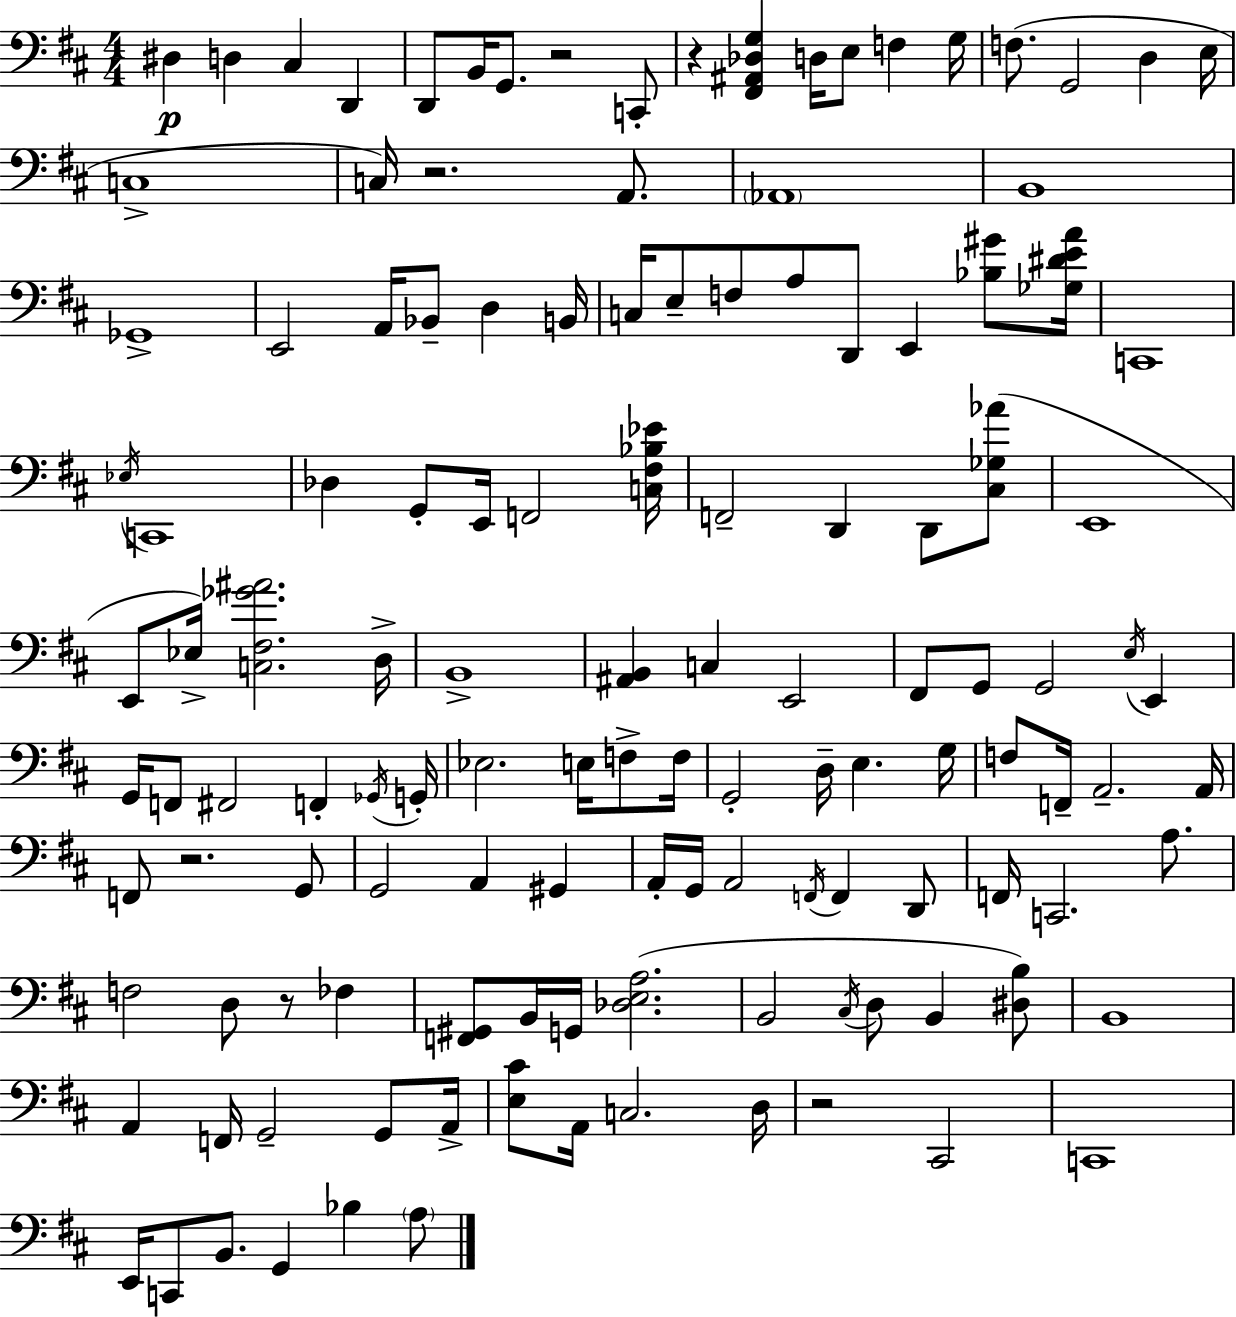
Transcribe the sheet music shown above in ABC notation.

X:1
T:
M:4/4
L:1/8
K:D clef=bass
!p!^D,2 =D,2 C,2 =D,,2 | D,, B,,/2 G,,3/2 z4 .=C,, | z2 [F,,^A,,_D,G,]2 =D,/2 E, =F,2 G,/2 | (=F,3/2 G,,4 D,2 E,/2 |
!accent!=C,8 | =C,/2) z6 A,,3/2 | _A,,8 | B,,8 |
!accent!_G,,8 | E,,4 A,,/2 !tenuto!_B,, D,2 =B,,/2 | =C,/2 !tenuto!E, =F, A, D,, E,,2 [_B,^G] [_G,^DEA]/2 | =C,,8 |
{/_E,/2} =C,,8 | _D,2 .G,, E,,/2 =F,,4 [=C,^F,_B,_E]/2 | !tenuto!=F,,4 D,,2 D,, ([C,_G,_A] | E,,8 |
E,, !accent!_E,/2) [=C,F,_G^A]6 !accent!D,/2 | !accent!B,,8 | [^A,,B,,]2 =C,2 E,,4 | F,, G,, G,,4 {/E,/2} E,,2 |
G,,/2 =F,, ^F,,4 .=F,,2 {/_G,,/2} .=G,,/2 | _E,6 =E,/2 !accent!=F, =F,/2 | .G,,4 !tenuto!D,/2 E,3 G,/2 | =F, !tenuto!=F,,/2 !tenuto!A,,6 A,,/2 |
=F,, z6 G,, | G,,4 A,,2 ^G,,2 | .A,,/2 G,,/2 A,,4 {/=F,,/2} =F,,2 D,, | =F,,/2 =C,,6 A,3/2 |
=F,4 D, z _F,2 | [=F,,^G,,] B,,/2 =G,,/2 ([_D,E,A,]6 | B,,4 {/C,/2} D, B,,2 [^D,B,]) | B,,8 |
A,,2 =F,,/2 !tenuto!G,,4 G,, !accent!A,,/2 | [E,C] A,,/2 =C,6 D,/2 | z4 C,,4 | =C,,8 |
E,,/2 =C,, B,,3/2 G,,2 _B,2 A, |]